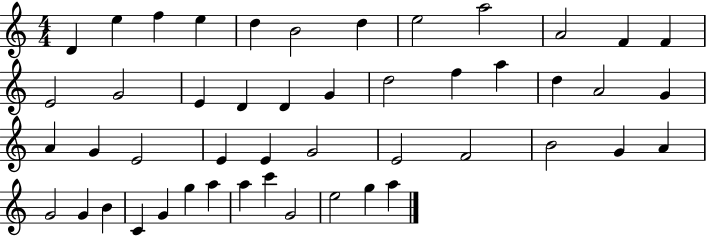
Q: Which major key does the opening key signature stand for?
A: C major